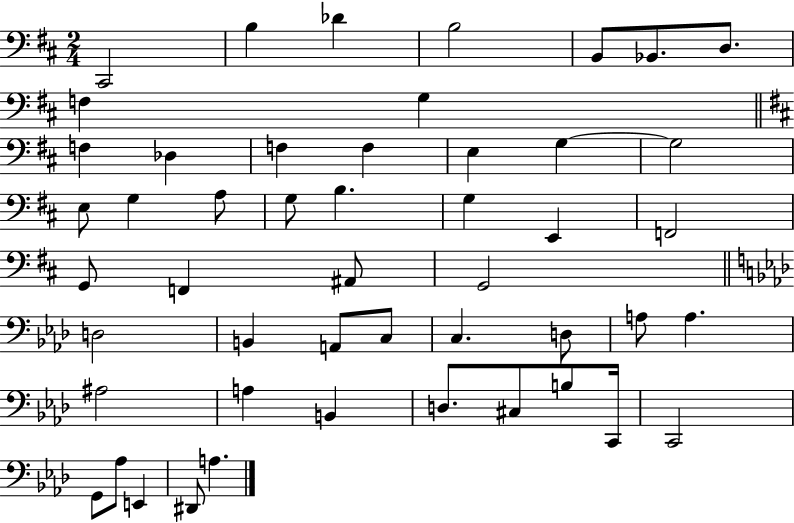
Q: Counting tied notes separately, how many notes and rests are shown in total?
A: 49